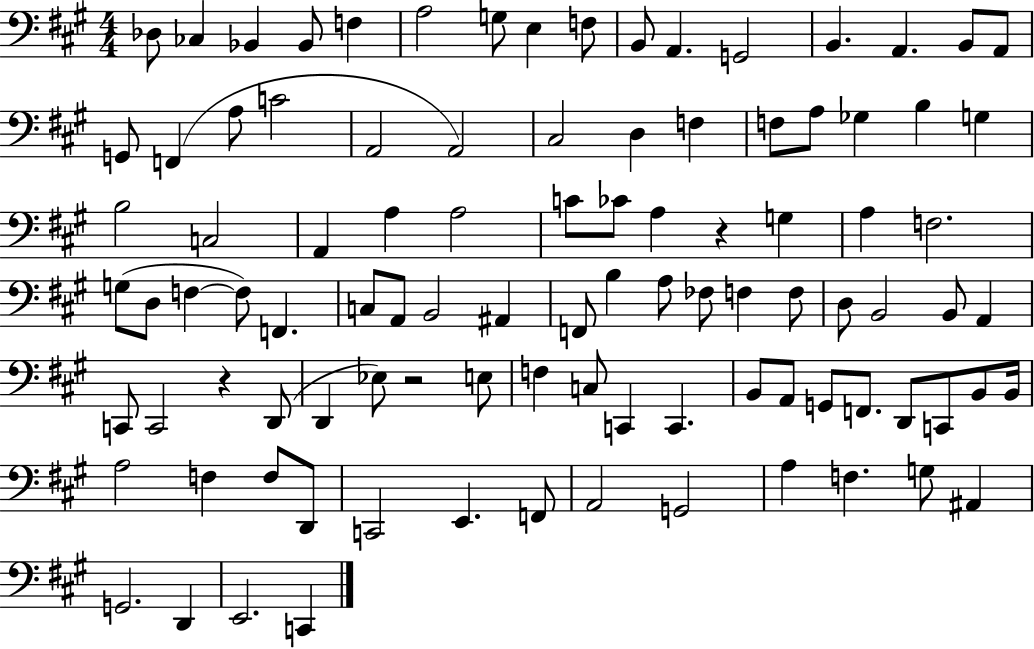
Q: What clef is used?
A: bass